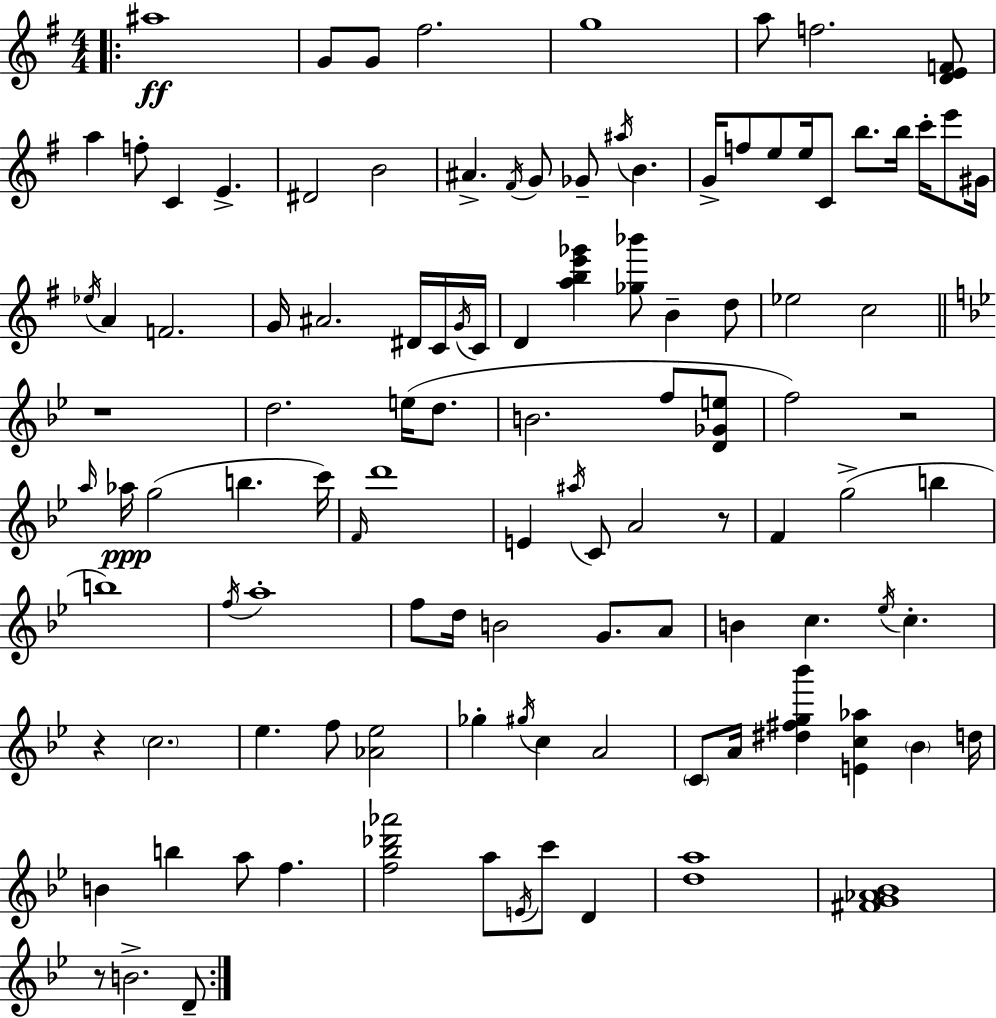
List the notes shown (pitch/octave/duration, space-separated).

A#5/w G4/e G4/e F#5/h. G5/w A5/e F5/h. [D4,E4,F4]/e A5/q F5/e C4/q E4/q. D#4/h B4/h A#4/q. {F#4/s} G4/e Gb4/e {A#5/s} B4/q. G4/s F5/e E5/e E5/s C4/e B5/e. B5/s C6/s E6/e G#4/s {Eb5/s} A4/q F4/h. G4/s A#4/h. D#4/s C4/s {G4/s} C4/s D4/q [A5,B5,E6,Gb6]/q [Gb5,Bb6]/e B4/q D5/e Eb5/h C5/h R/w D5/h. E5/s D5/e. B4/h. F5/e [D4,Gb4,E5]/e F5/h R/h {A5/s} Ab5/s G5/h B5/q. C6/s {F4/s} D6/w E4/q {A#5/s} C4/e A4/h R/e F4/q G5/h B5/q B5/w {F5/s} A5/w F5/e D5/s B4/h G4/e. A4/e B4/q C5/q. {Eb5/s} C5/q. R/q C5/h. Eb5/q. F5/e [Ab4,Eb5]/h Gb5/q {G#5/s} C5/q A4/h C4/e A4/s [D#5,F#5,G5,Bb6]/q [E4,C5,Ab5]/q Bb4/q D5/s B4/q B5/q A5/e F5/q. [F5,Bb5,Db6,Ab6]/h A5/e {E4/s} C6/e D4/q [D5,A5]/w [F#4,G4,Ab4,Bb4]/w R/e B4/h. D4/e